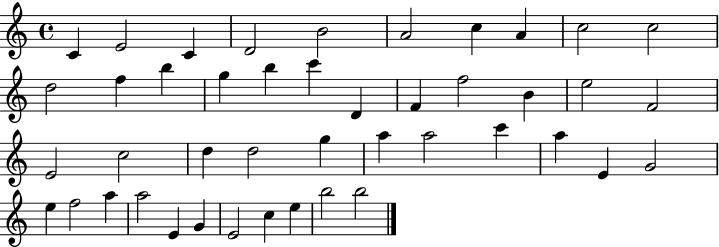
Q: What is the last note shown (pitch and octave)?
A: B5